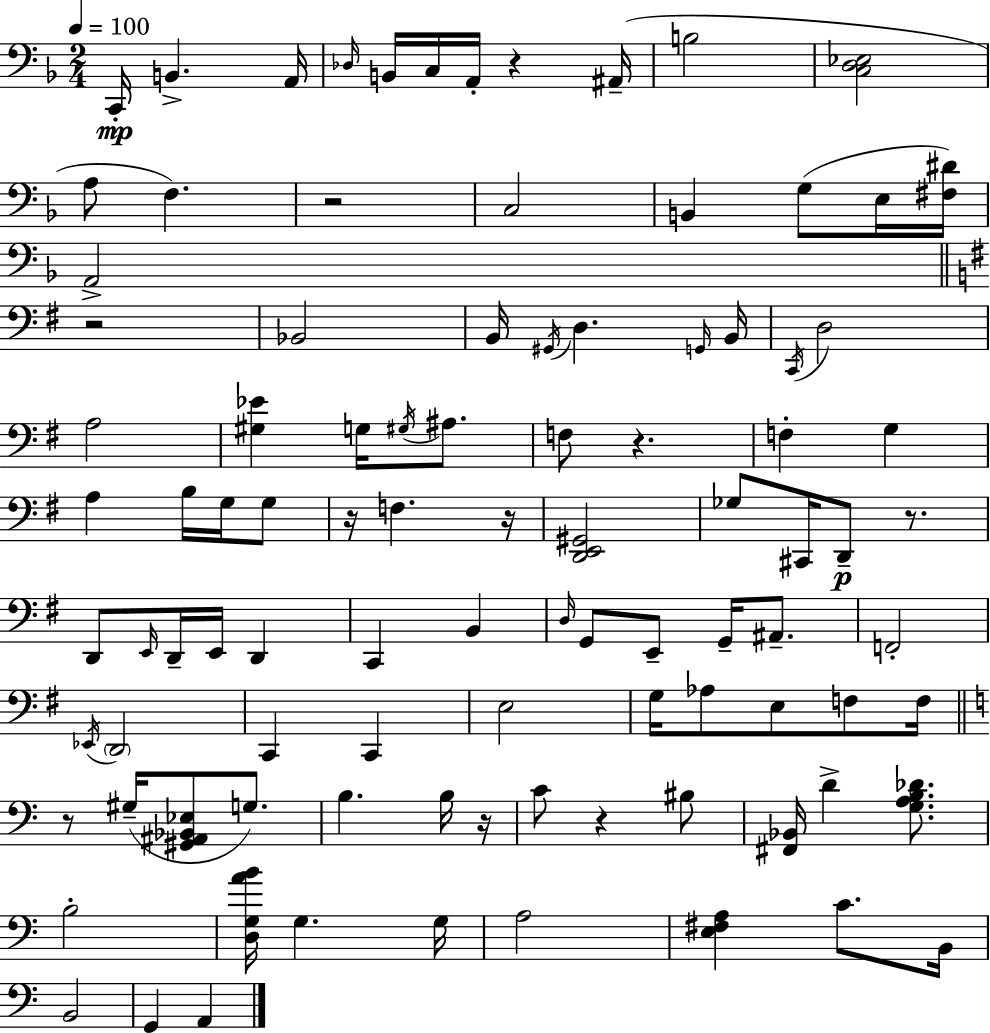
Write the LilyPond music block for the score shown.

{
  \clef bass
  \numericTimeSignature
  \time 2/4
  \key f \major
  \tempo 4 = 100
  c,16-.\mp b,4.-> a,16 | \grace { des16 } b,16 c16 a,16-. r4 ais,16--( | b2 | <c d ees>2 | \break a8 f4.) | r2 | c2 | b,4 g8( e16 <fis dis'>16) | \break a,2-> | \bar "||" \break \key g \major r2 | bes,2 | b,16 \acciaccatura { gis,16 } d4. \grace { g,16 } b,16 | \acciaccatura { c,16 } d2 | \break a2 | <gis ees'>4 g16 \acciaccatura { gis16 } ais8. | f8 r4. | f4-. g4 | \break a4 b16 g16 g8 | r16 f4. r16 | <d, e, gis,>2 | ges8 cis,16 d,8--\p r8. | \break d,8 \grace { e,16 } d,16-- e,16 d,4 | c,4 b,4 | \grace { d16 } g,8 e,8-- g,16-- ais,8.-- | f,2-. | \break \acciaccatura { ees,16 } \parenthesize d,2 | c,4 c,4 | e2 | g16 aes8 e8 f8 f16 | \break \bar "||" \break \key c \major r8 gis16--( <gis, ais, bes, ees>8 g8.) | b4. b16 r16 | c'8 r4 bis8 | <fis, bes,>16 d'4-> <g a b des'>8. | \break b2-. | <d g a' b'>16 g4. g16 | a2 | <e fis a>4 c'8. b,16 | \break b,2 | g,4 a,4 | \bar "|."
}